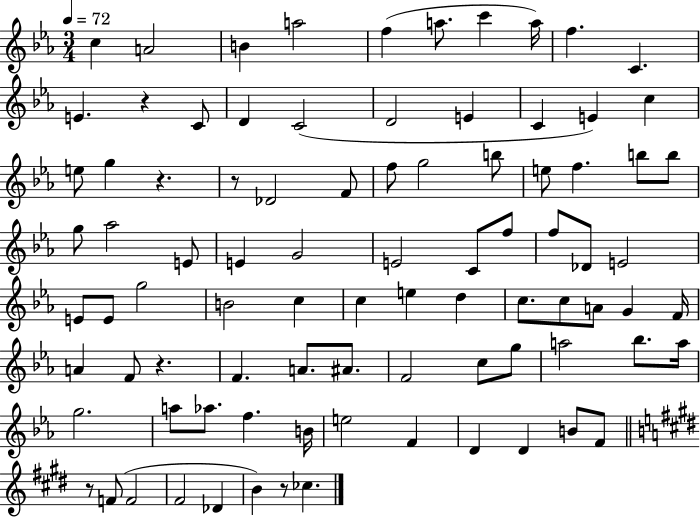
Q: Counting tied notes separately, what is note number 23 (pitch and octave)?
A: F4